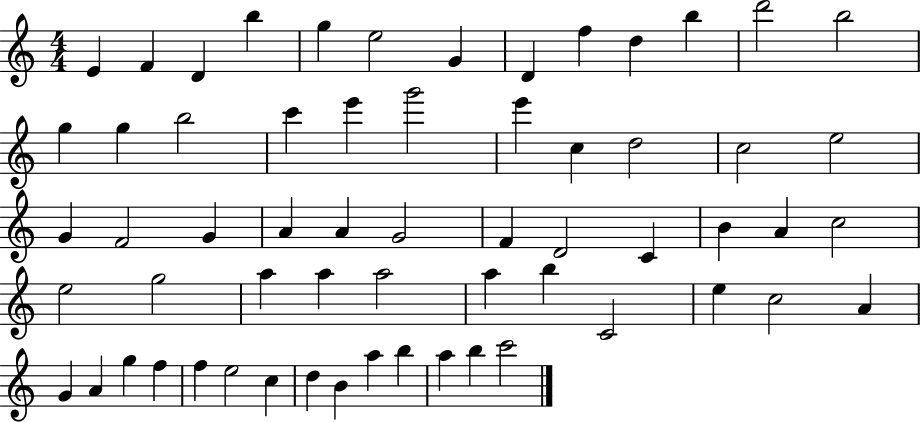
X:1
T:
M:4/4
L:1/8
K:C
E2 F2 D2 b2 | g2 e4 G2 | D2 f2 d2 b2 | d'4 b4 |
g2 g2 b4 | c'2 e'2 g'4 | e'2 c2 d4 | c4 e4 |
G2 F4 G2 | A2 A2 G4 | F2 D4 C2 | B2 A2 c4 |
e4 g4 | a2 a2 a4 | a2 b2 C4 | e2 c4 A2 |
G2 A2 g2 f2 | f2 e4 c2 | d2 B2 a2 b2 | a2 b2 c'4 |]